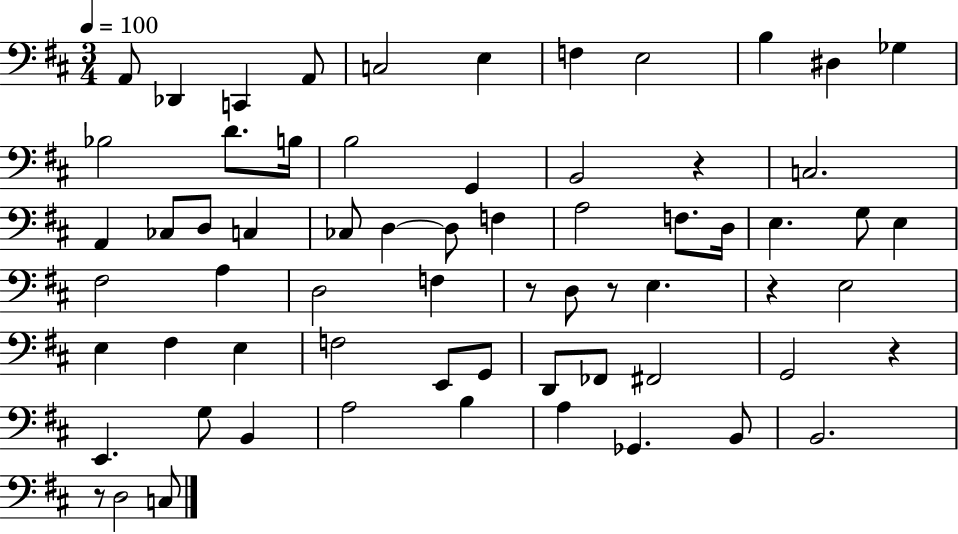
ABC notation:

X:1
T:
M:3/4
L:1/8
Q:1/4=100
K:D clef=bass
A,, _D,,2 =C,,2 A,, | =C,4 E,2 | =F,2 E,4 | B,2 ^D,2 _G,2 |
_B,4 D3/2 =B,/2 | B,4 G,,2 | B,,4 z2 | =C,6 |
A,,2 _C, D, =C,2 | _C, D,2- D, =F,2 | A,4 =F,3/2 D,/2 | E,3 G, E,2 |
F,4 A,2 | D,4 =F,2 | z D, z E,3 | z2 E,4 |
E,2 F,2 E,2 | =F,4 E,, G,, | D,, _F,, ^F,,4 | G,,4 z2 |
E,,3 G, B,,2 | A,4 B,2 | A,2 _G,,3 B,, | B,,6 |
z D,4 =C, |]